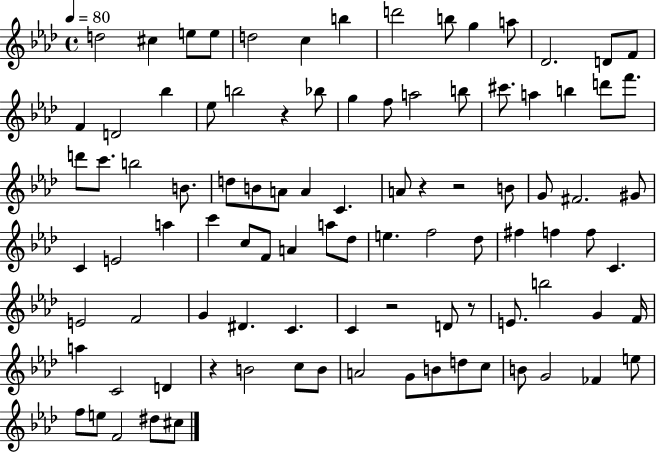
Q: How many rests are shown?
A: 6